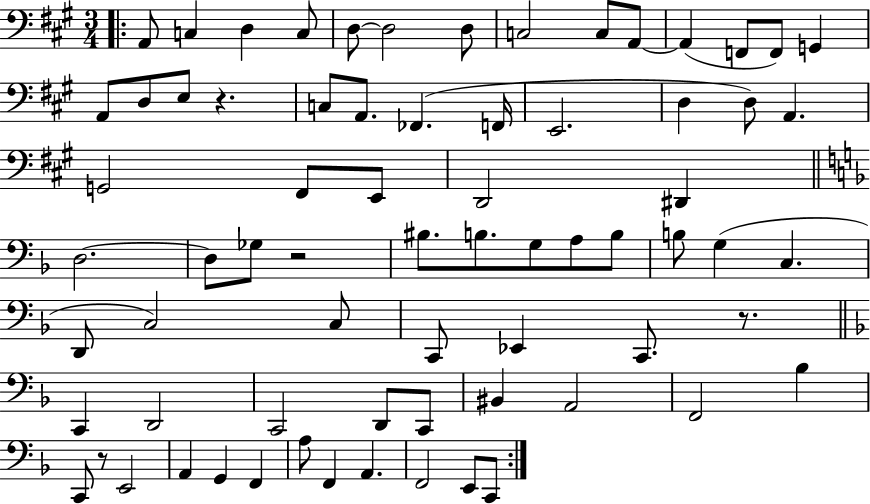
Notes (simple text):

A2/e C3/q D3/q C3/e D3/e D3/h D3/e C3/h C3/e A2/e A2/q F2/e F2/e G2/q A2/e D3/e E3/e R/q. C3/e A2/e. Fb2/q. F2/s E2/h. D3/q D3/e A2/q. G2/h F#2/e E2/e D2/h D#2/q D3/h. D3/e Gb3/e R/h B#3/e. B3/e. G3/e A3/e B3/e B3/e G3/q C3/q. D2/e C3/h C3/e C2/e Eb2/q C2/e. R/e. C2/q D2/h C2/h D2/e C2/e B#2/q A2/h F2/h Bb3/q C2/e R/e E2/h A2/q G2/q F2/q A3/e F2/q A2/q. F2/h E2/e C2/e